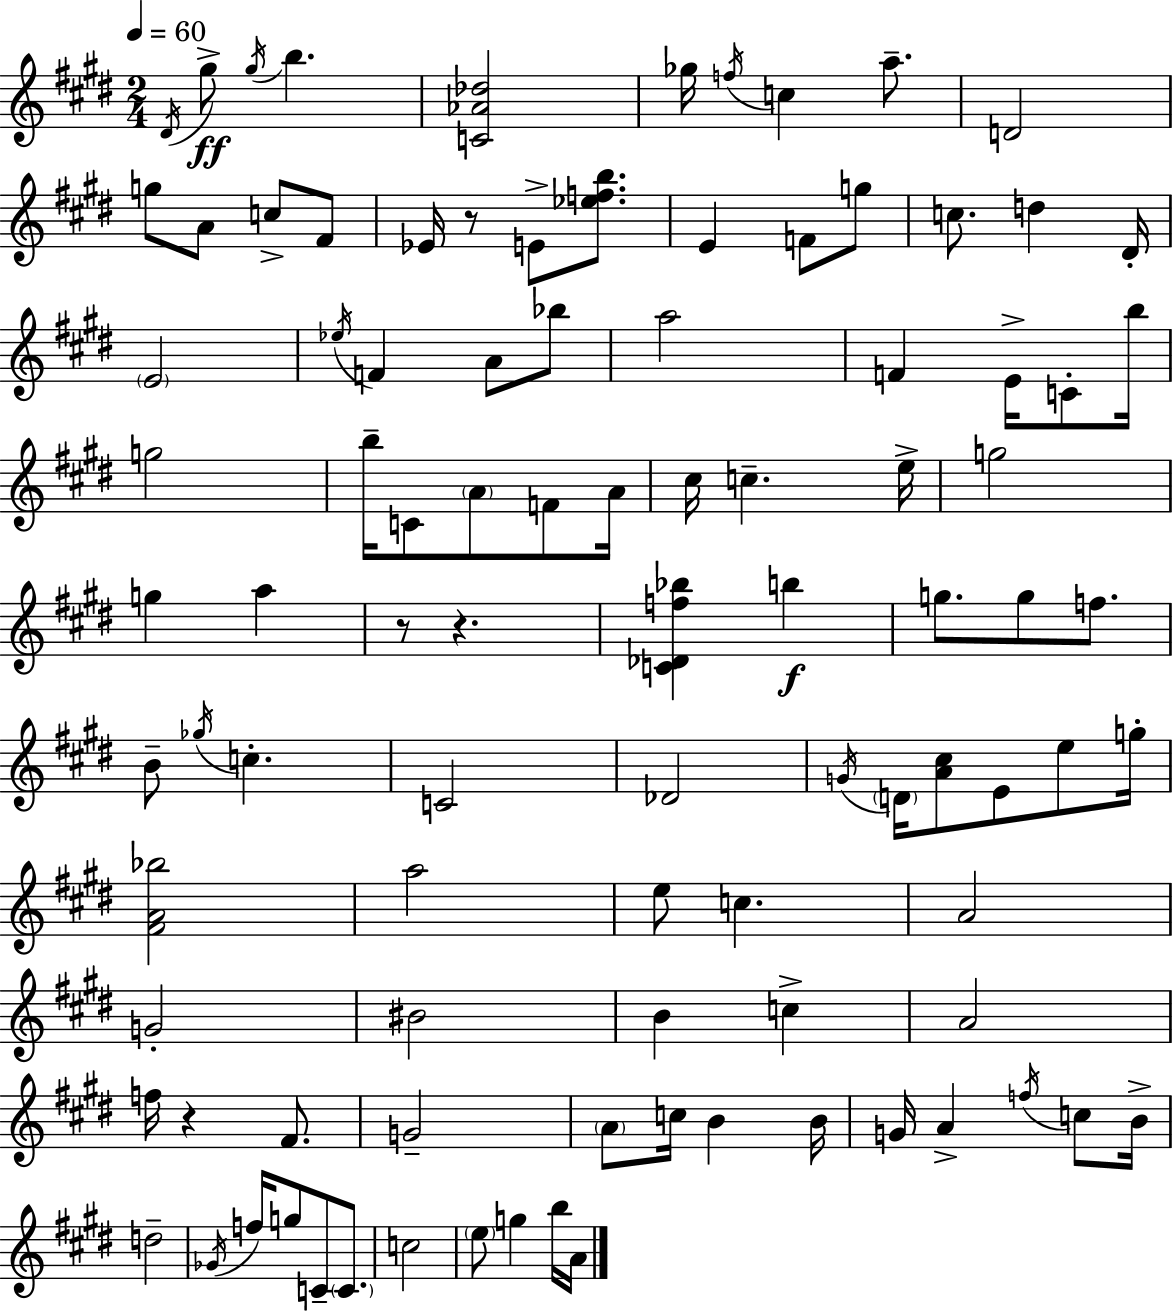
{D#4/s} G#5/e {G#5/s} B5/q. [C4,Ab4,Db5]/h Gb5/s {F5/s} C5/q A5/e. D4/h G5/e A4/e C5/e F#4/e Eb4/s R/e E4/e [Eb5,F5,B5]/e. E4/q F4/e G5/e C5/e. D5/q D#4/s E4/h {Eb5/s} F4/q A4/e Bb5/e A5/h F4/q E4/s C4/e B5/s G5/h B5/s C4/e A4/e F4/e A4/s C#5/s C5/q. E5/s G5/h G5/q A5/q R/e R/q. [C4,Db4,F5,Bb5]/q B5/q G5/e. G5/e F5/e. B4/e {Gb5/s} C5/q. C4/h Db4/h {G4/s} D4/s [A4,C#5]/e E4/e E5/e G5/s [F#4,A4,Bb5]/h A5/h E5/e C5/q. A4/h G4/h B#4/h B4/q C5/q A4/h F5/s R/q F#4/e. G4/h A4/e C5/s B4/q B4/s G4/s A4/q {F5/s} C5/e B4/s D5/h {Gb4/s} F5/s G5/e C4/e C4/e. C5/h E5/e G5/q B5/s A4/s